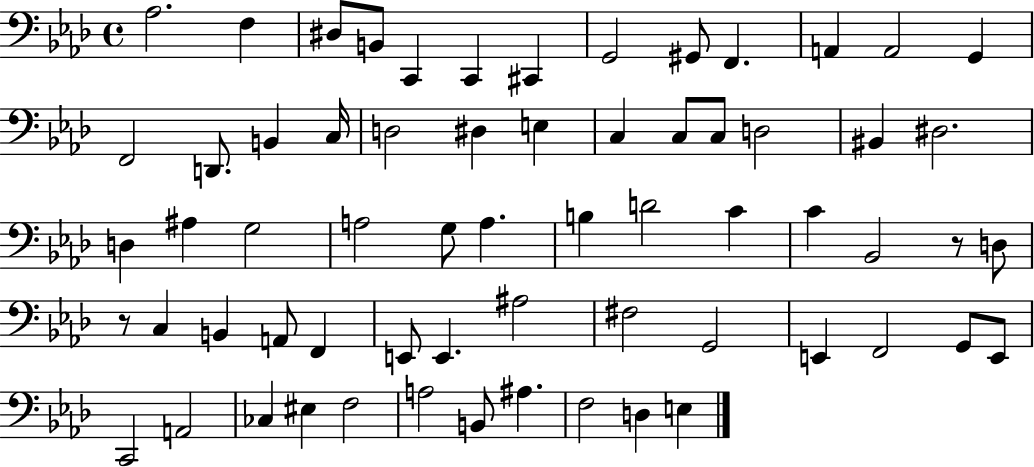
X:1
T:
M:C
L:1/8
K:Ab clef=bass
A,6 F,2 | ^D, =B,, C,,2 C,,2 ^C,,2 | G,,4 ^G,, F,,3 | =A,,2 =A,,4 G,,2 |
F,,4 =D,,3/2 =B,,2 C,/2 | =D,4 ^D,2 =E,2 | C,2 C, C, =D,4 | ^B,,2 ^D,6 |
=D,2 ^A,2 G,4 | =A,4 G, =A,3 | =B,2 =D4 C2 | C2 B,,4 z =D, |
z C,2 =B,,2 =A,, F,,2 | =E,, =E,,3 ^A,4 | ^F,4 G,,4 | =E,,2 F,,4 G,, =E,, |
C,,4 =A,,4 | _C,2 ^E,2 F,4 | =A,4 =B,, ^A,3 | F,4 =D,2 =E,2 |]